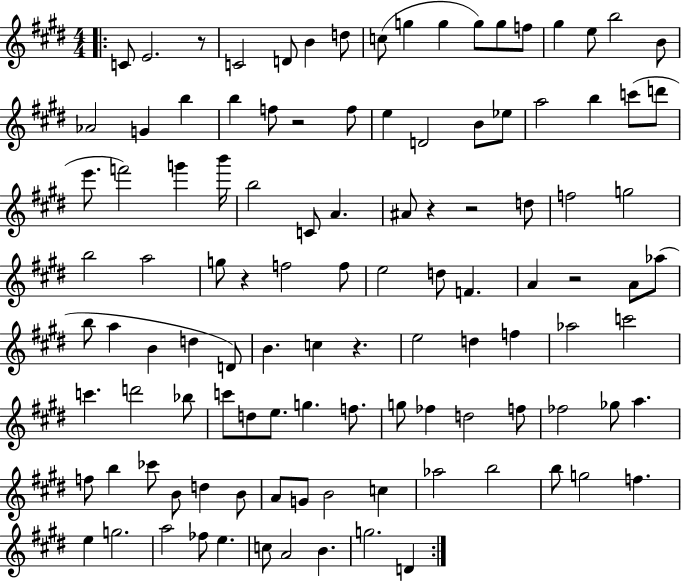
C4/e E4/h. R/e C4/h D4/e B4/q D5/e C5/e G5/q G5/q G5/e G5/e F5/e G#5/q E5/e B5/h B4/e Ab4/h G4/q B5/q B5/q F5/e R/h F5/e E5/q D4/h B4/e Eb5/e A5/h B5/q C6/e D6/e E6/e. F6/h G6/q B6/s B5/h C4/e A4/q. A#4/e R/q R/h D5/e F5/h G5/h B5/h A5/h G5/e R/q F5/h F5/e E5/h D5/e F4/q. A4/q R/h A4/e Ab5/e B5/e A5/q B4/q D5/q D4/e B4/q. C5/q R/q. E5/h D5/q F5/q Ab5/h C6/h C6/q. D6/h Bb5/e C6/e D5/e E5/e. G5/q. F5/e. G5/e Fb5/q D5/h F5/e Fb5/h Gb5/e A5/q. F5/e B5/q Cb6/e B4/e D5/q B4/e A4/e G4/e B4/h C5/q Ab5/h B5/h B5/e G5/h F5/q. E5/q G5/h. A5/h Fb5/e E5/q. C5/e A4/h B4/q. G5/h. D4/q